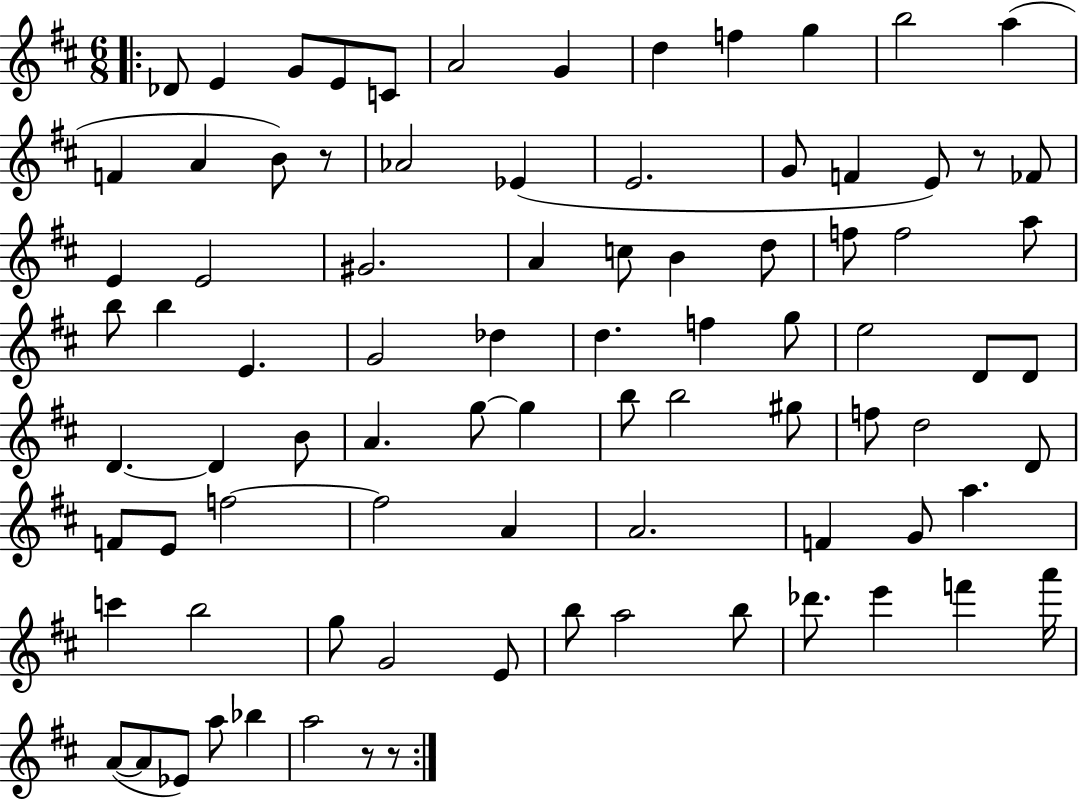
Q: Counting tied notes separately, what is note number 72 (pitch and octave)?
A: B5